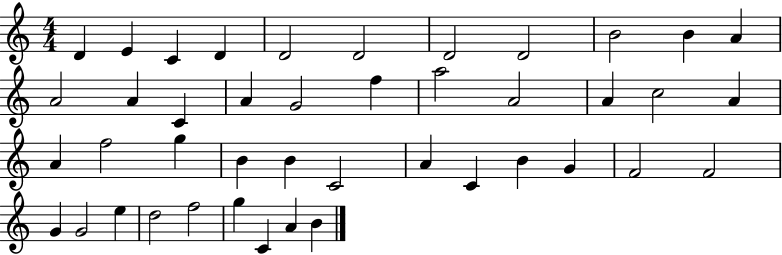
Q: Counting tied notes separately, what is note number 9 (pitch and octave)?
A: B4